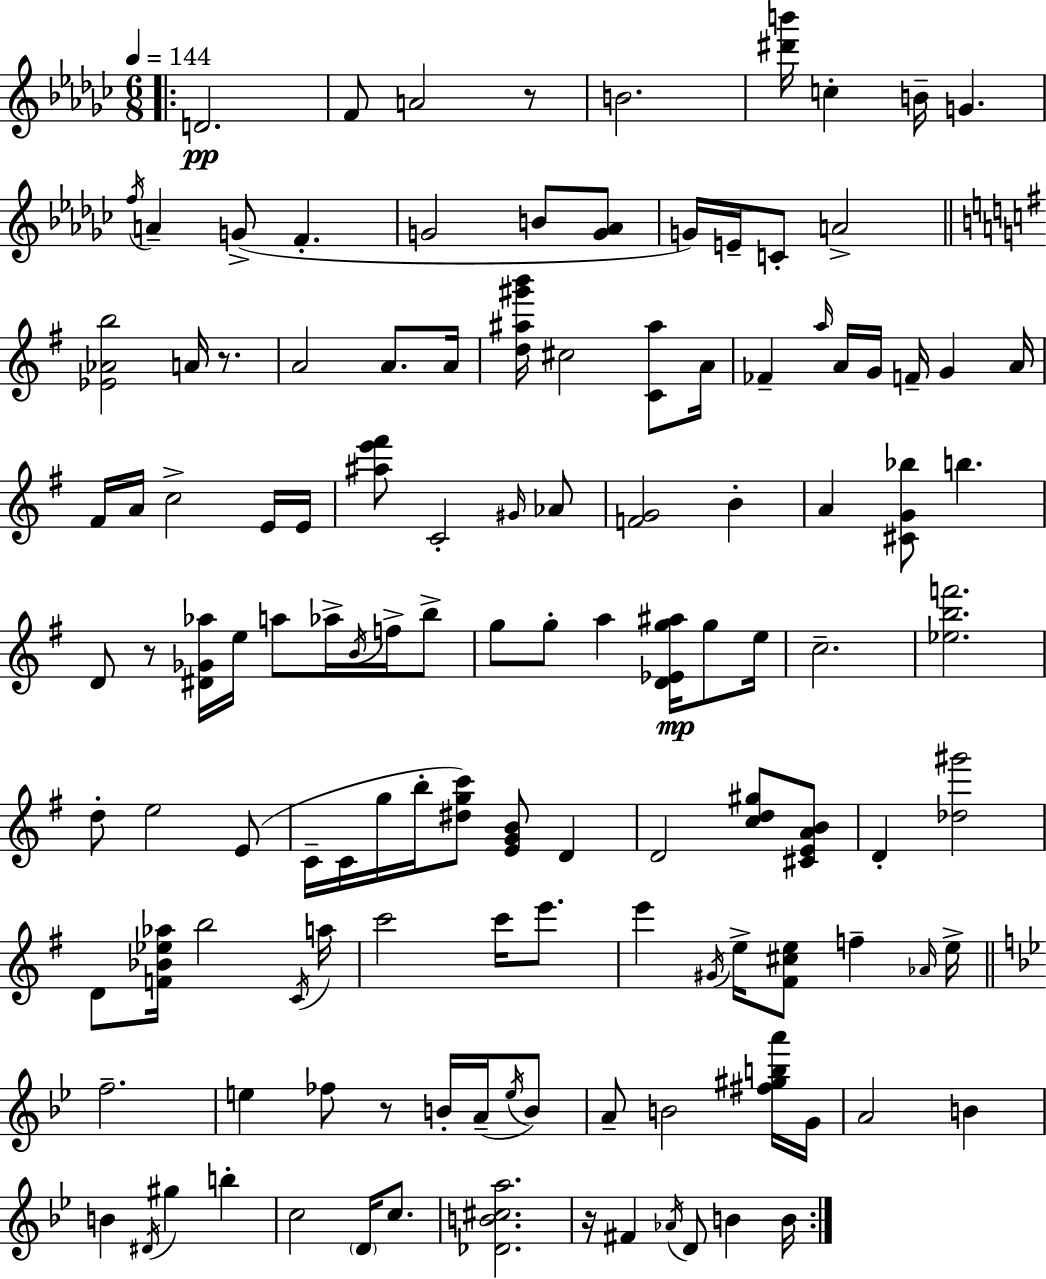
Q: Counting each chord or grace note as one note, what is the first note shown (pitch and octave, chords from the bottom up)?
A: D4